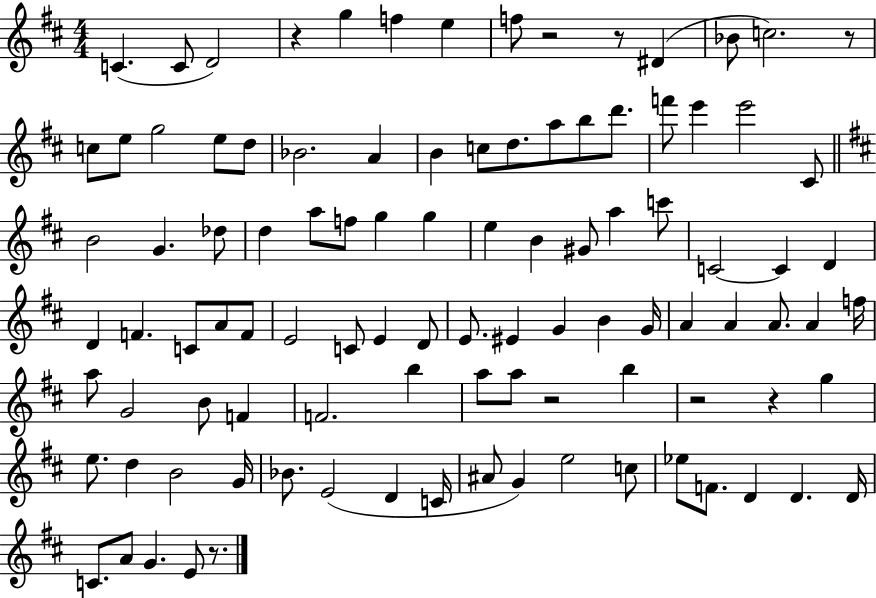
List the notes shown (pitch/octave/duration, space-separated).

C4/q. C4/e D4/h R/q G5/q F5/q E5/q F5/e R/h R/e D#4/q Bb4/e C5/h. R/e C5/e E5/e G5/h E5/e D5/e Bb4/h. A4/q B4/q C5/e D5/e. A5/e B5/e D6/e. F6/e E6/q E6/h C#4/e B4/h G4/q. Db5/e D5/q A5/e F5/e G5/q G5/q E5/q B4/q G#4/e A5/q C6/e C4/h C4/q D4/q D4/q F4/q. C4/e A4/e F4/e E4/h C4/e E4/q D4/e E4/e. E#4/q G4/q B4/q G4/s A4/q A4/q A4/e. A4/q F5/s A5/e G4/h B4/e F4/q F4/h. B5/q A5/e A5/e R/h B5/q R/h R/q G5/q E5/e. D5/q B4/h G4/s Bb4/e. E4/h D4/q C4/s A#4/e G4/q E5/h C5/e Eb5/e F4/e. D4/q D4/q. D4/s C4/e. A4/e G4/q. E4/e R/e.